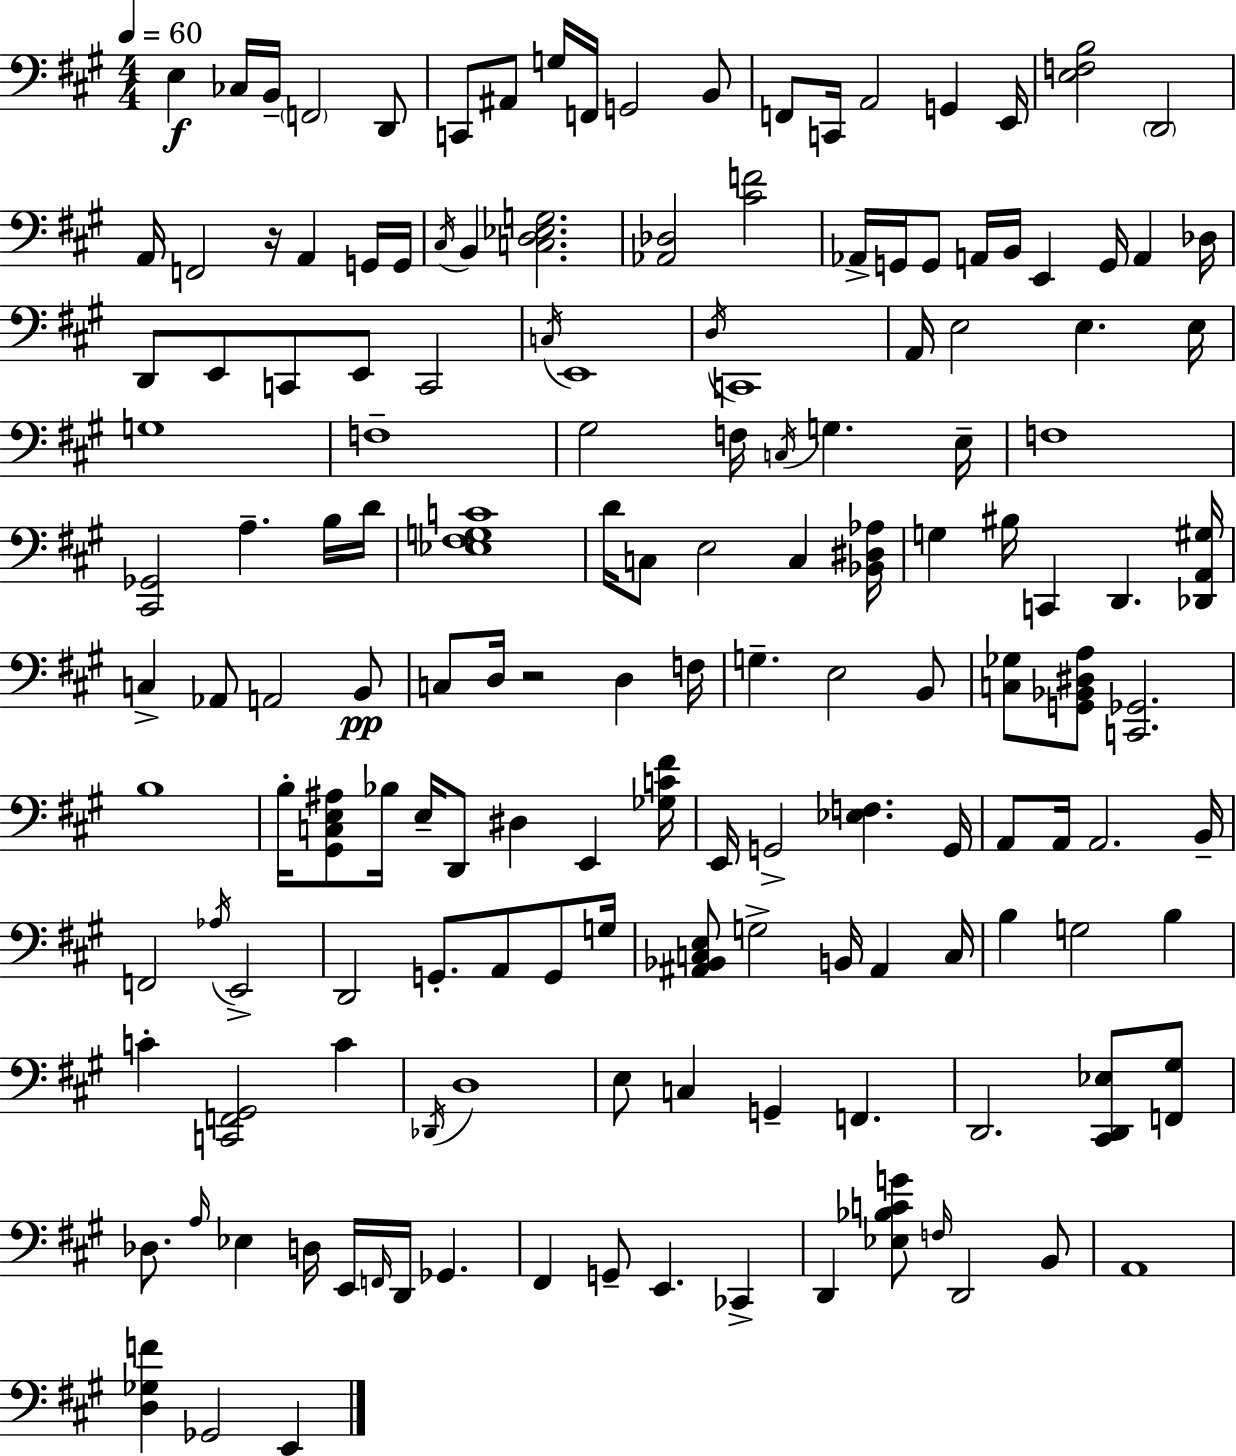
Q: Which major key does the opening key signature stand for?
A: A major